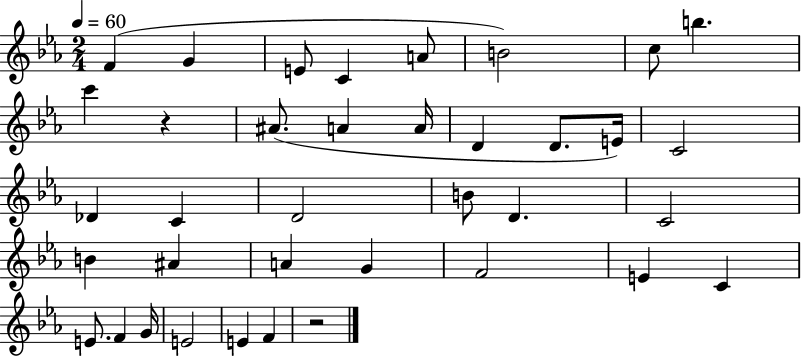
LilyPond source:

{
  \clef treble
  \numericTimeSignature
  \time 2/4
  \key ees \major
  \tempo 4 = 60
  f'4( g'4 | e'8 c'4 a'8 | b'2) | c''8 b''4. | \break c'''4 r4 | ais'8.( a'4 a'16 | d'4 d'8. e'16) | c'2 | \break des'4 c'4 | d'2 | b'8 d'4. | c'2 | \break b'4 ais'4 | a'4 g'4 | f'2 | e'4 c'4 | \break e'8. f'4 g'16 | e'2 | e'4 f'4 | r2 | \break \bar "|."
}